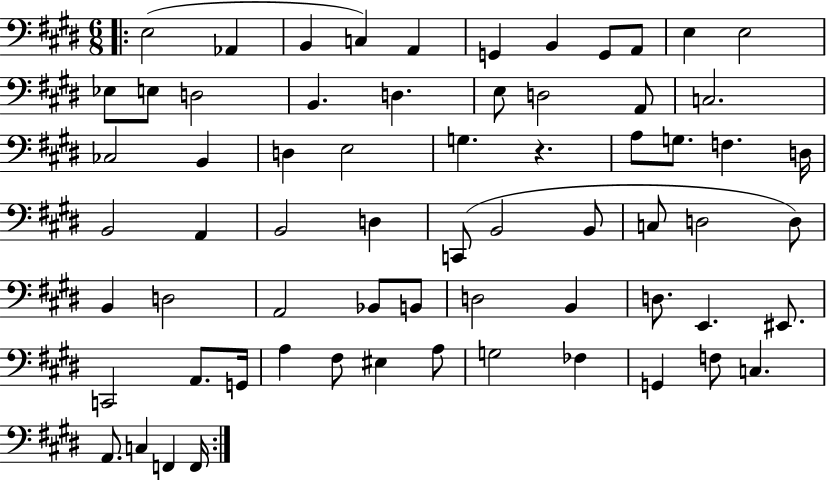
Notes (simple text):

E3/h Ab2/q B2/q C3/q A2/q G2/q B2/q G2/e A2/e E3/q E3/h Eb3/e E3/e D3/h B2/q. D3/q. E3/e D3/h A2/e C3/h. Cb3/h B2/q D3/q E3/h G3/q. R/q. A3/e G3/e. F3/q. D3/s B2/h A2/q B2/h D3/q C2/e B2/h B2/e C3/e D3/h D3/e B2/q D3/h A2/h Bb2/e B2/e D3/h B2/q D3/e. E2/q. E#2/e. C2/h A2/e. G2/s A3/q F#3/e E#3/q A3/e G3/h Fb3/q G2/q F3/e C3/q. A2/e. C3/q F2/q F2/s